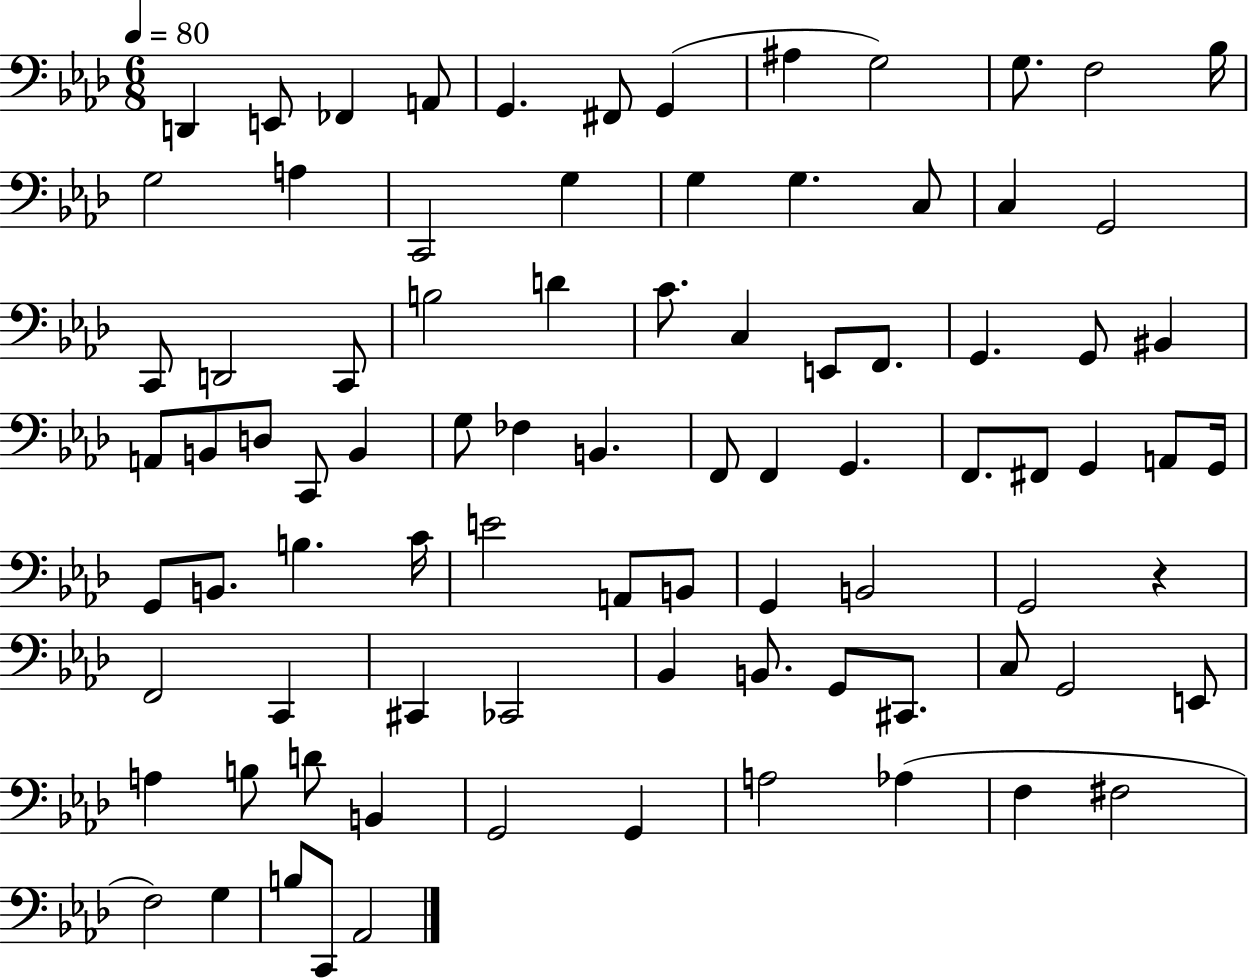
{
  \clef bass
  \numericTimeSignature
  \time 6/8
  \key aes \major
  \tempo 4 = 80
  d,4 e,8 fes,4 a,8 | g,4. fis,8 g,4( | ais4 g2) | g8. f2 bes16 | \break g2 a4 | c,2 g4 | g4 g4. c8 | c4 g,2 | \break c,8 d,2 c,8 | b2 d'4 | c'8. c4 e,8 f,8. | g,4. g,8 bis,4 | \break a,8 b,8 d8 c,8 b,4 | g8 fes4 b,4. | f,8 f,4 g,4. | f,8. fis,8 g,4 a,8 g,16 | \break g,8 b,8. b4. c'16 | e'2 a,8 b,8 | g,4 b,2 | g,2 r4 | \break f,2 c,4 | cis,4 ces,2 | bes,4 b,8. g,8 cis,8. | c8 g,2 e,8 | \break a4 b8 d'8 b,4 | g,2 g,4 | a2 aes4( | f4 fis2 | \break f2) g4 | b8 c,8 aes,2 | \bar "|."
}